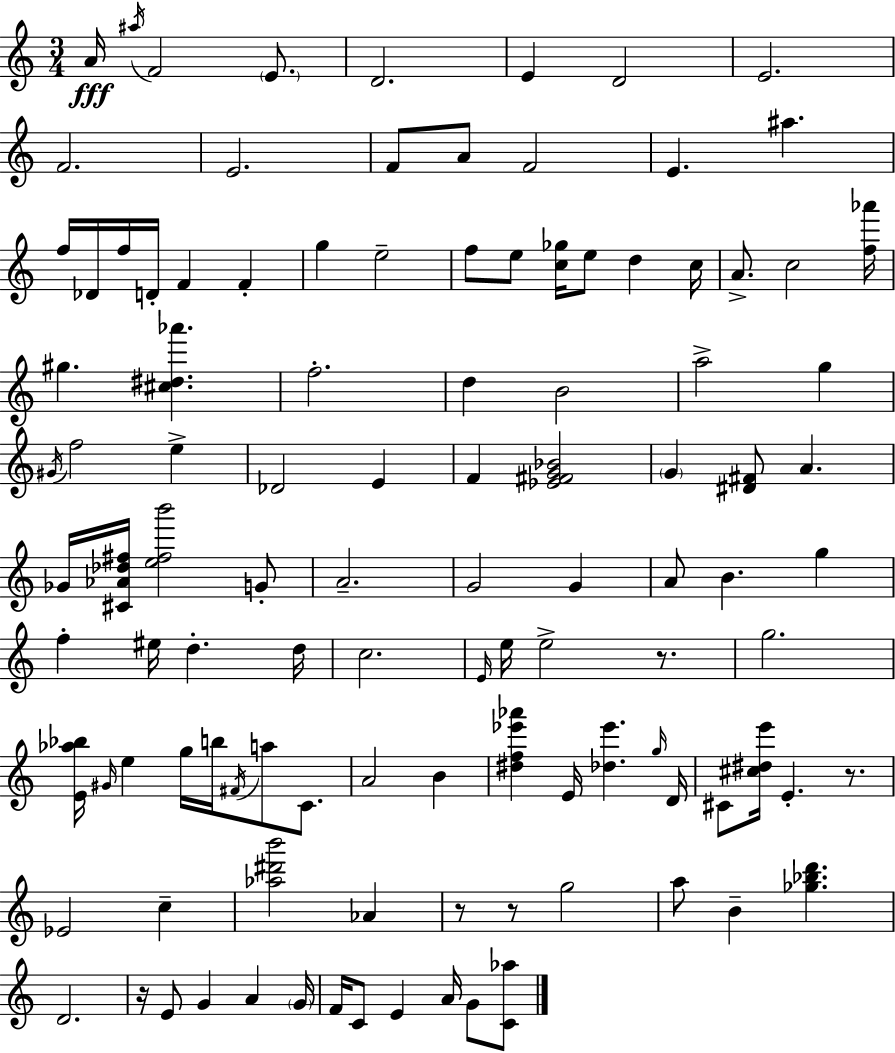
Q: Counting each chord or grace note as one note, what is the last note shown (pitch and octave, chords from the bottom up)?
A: [C4,Ab5]